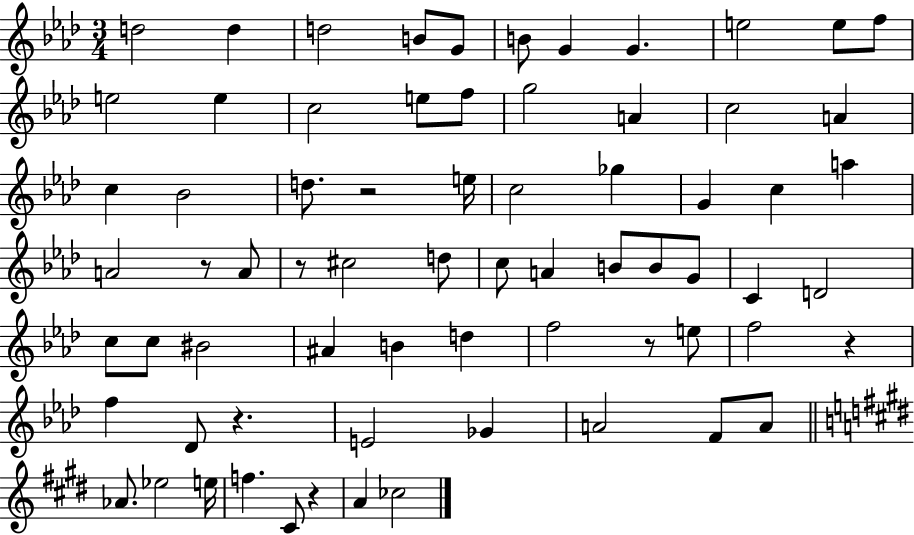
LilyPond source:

{
  \clef treble
  \numericTimeSignature
  \time 3/4
  \key aes \major
  d''2 d''4 | d''2 b'8 g'8 | b'8 g'4 g'4. | e''2 e''8 f''8 | \break e''2 e''4 | c''2 e''8 f''8 | g''2 a'4 | c''2 a'4 | \break c''4 bes'2 | d''8. r2 e''16 | c''2 ges''4 | g'4 c''4 a''4 | \break a'2 r8 a'8 | r8 cis''2 d''8 | c''8 a'4 b'8 b'8 g'8 | c'4 d'2 | \break c''8 c''8 bis'2 | ais'4 b'4 d''4 | f''2 r8 e''8 | f''2 r4 | \break f''4 des'8 r4. | e'2 ges'4 | a'2 f'8 a'8 | \bar "||" \break \key e \major aes'8. ees''2 e''16 | f''4. cis'8 r4 | a'4 ces''2 | \bar "|."
}